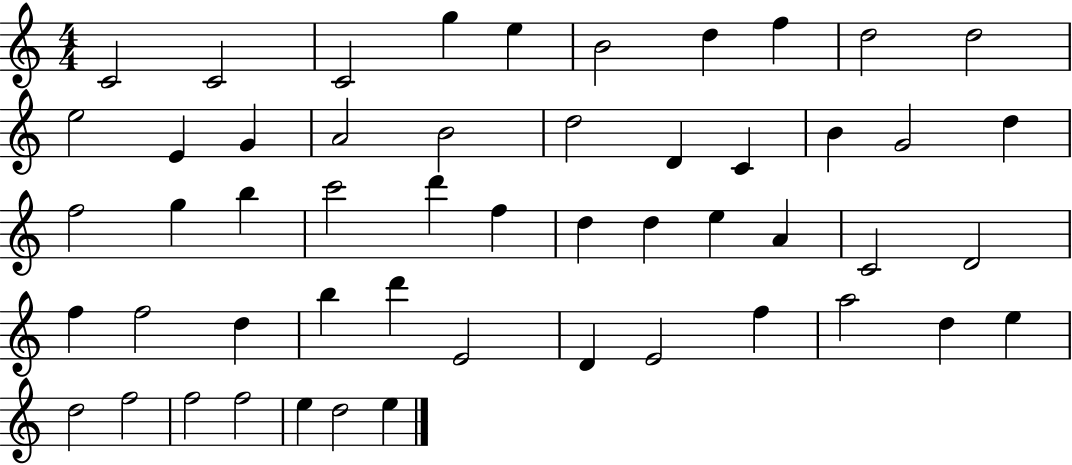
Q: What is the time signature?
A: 4/4